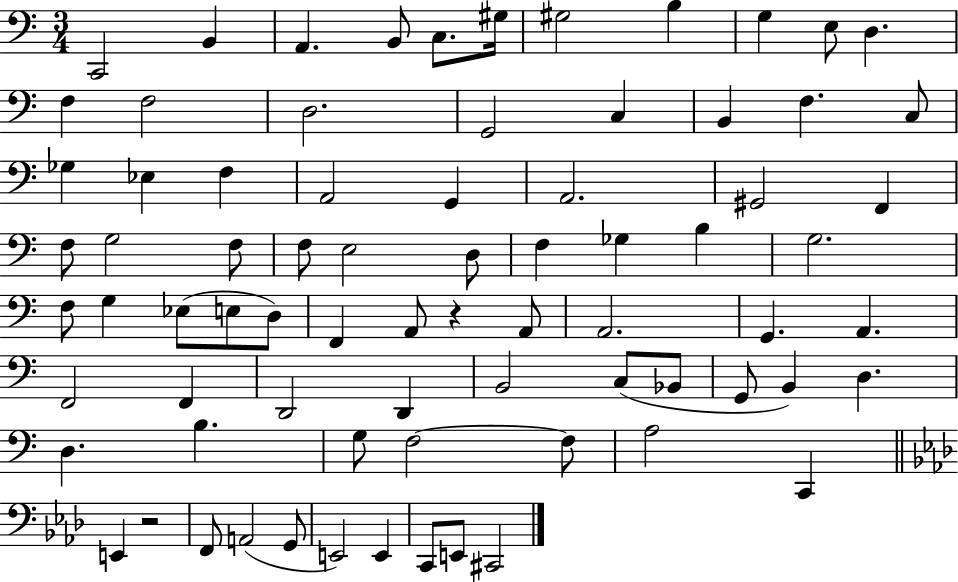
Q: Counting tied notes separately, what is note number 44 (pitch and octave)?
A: A2